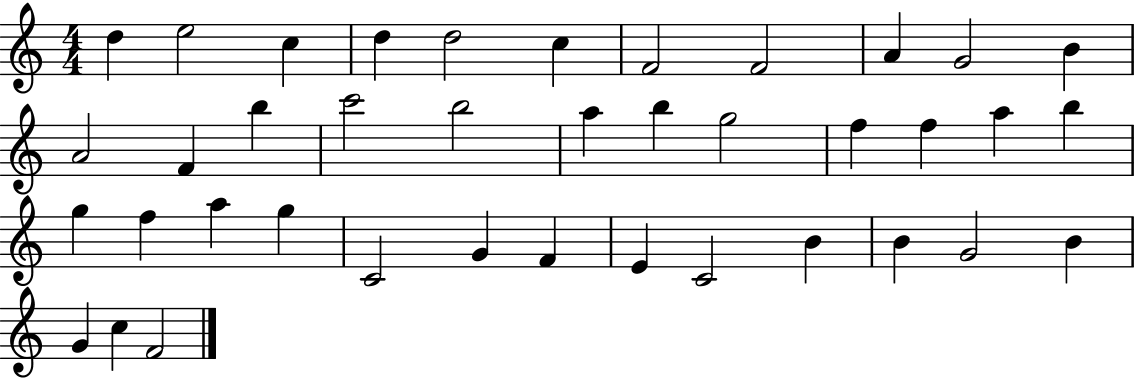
{
  \clef treble
  \numericTimeSignature
  \time 4/4
  \key c \major
  d''4 e''2 c''4 | d''4 d''2 c''4 | f'2 f'2 | a'4 g'2 b'4 | \break a'2 f'4 b''4 | c'''2 b''2 | a''4 b''4 g''2 | f''4 f''4 a''4 b''4 | \break g''4 f''4 a''4 g''4 | c'2 g'4 f'4 | e'4 c'2 b'4 | b'4 g'2 b'4 | \break g'4 c''4 f'2 | \bar "|."
}